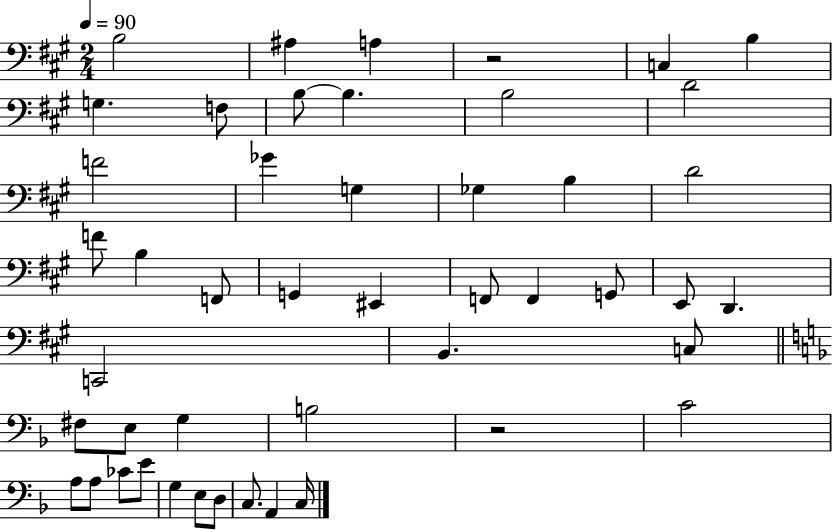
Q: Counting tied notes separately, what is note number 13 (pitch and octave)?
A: Gb4